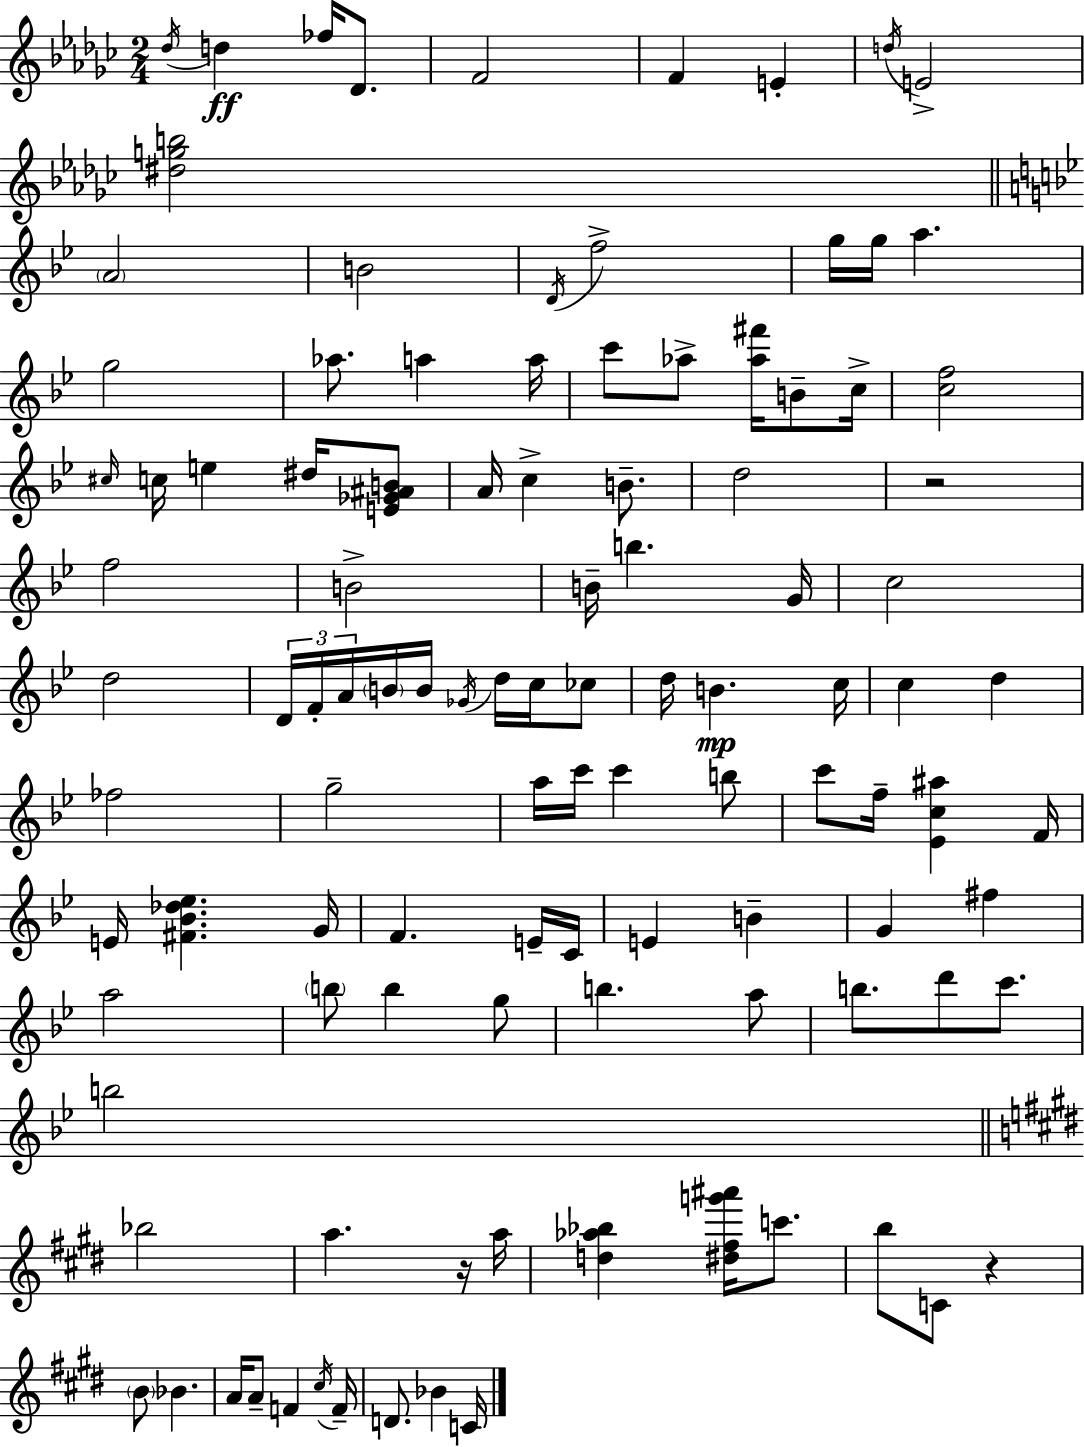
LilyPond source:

{
  \clef treble
  \numericTimeSignature
  \time 2/4
  \key ees \minor
  \acciaccatura { des''16 }\ff d''4 fes''16 des'8. | f'2 | f'4 e'4-. | \acciaccatura { d''16 } e'2-> | \break <dis'' g'' b''>2 | \bar "||" \break \key g \minor \parenthesize a'2 | b'2 | \acciaccatura { d'16 } f''2-> | g''16 g''16 a''4. | \break g''2 | aes''8. a''4 a''16 | c'''8 aes''8-> <aes'' fis'''>16 b'8-- c''16-> | <c'' f''>2 | \break \grace { cis''16 } c''16 e''4 dis''16 <e' ges' ais' b'>8 | a'16 c''4-> b'8.-- | d''2 | r2 | \break f''2 | b'2-> | b'16-- b''4. g'16 | c''2 | \break d''2 | \tuplet 3/2 { d'16 f'16-. a'16 } \parenthesize b'16 b'16 \acciaccatura { ges'16 } d''16 c''16 ces''8 | d''16 b'4.\mp c''16 | c''4 d''4 | \break fes''2 | g''2-- | a''16 c'''16 c'''4 b''8 | c'''8 f''16-- <ees' c'' ais''>4 f'16 | \break e'16 <fis' bes' des'' ees''>4. g'16 | f'4. e'16-- c'16 | e'4 b'4-- | g'4 fis''4 | \break a''2 | \parenthesize b''8 b''4 g''8 | b''4. a''8 | b''8. d'''8 c'''8. | \break b''2 | \bar "||" \break \key e \major bes''2 | a''4. r16 a''16 | <d'' aes'' bes''>4 <dis'' fis'' g''' ais'''>16 c'''8. | b''8 c'8 r4 | \break \parenthesize b'8 bes'4. | a'16 a'8-- f'4 \acciaccatura { cis''16 } f'16-- | d'8. bes'4 c'16 | \bar "|."
}